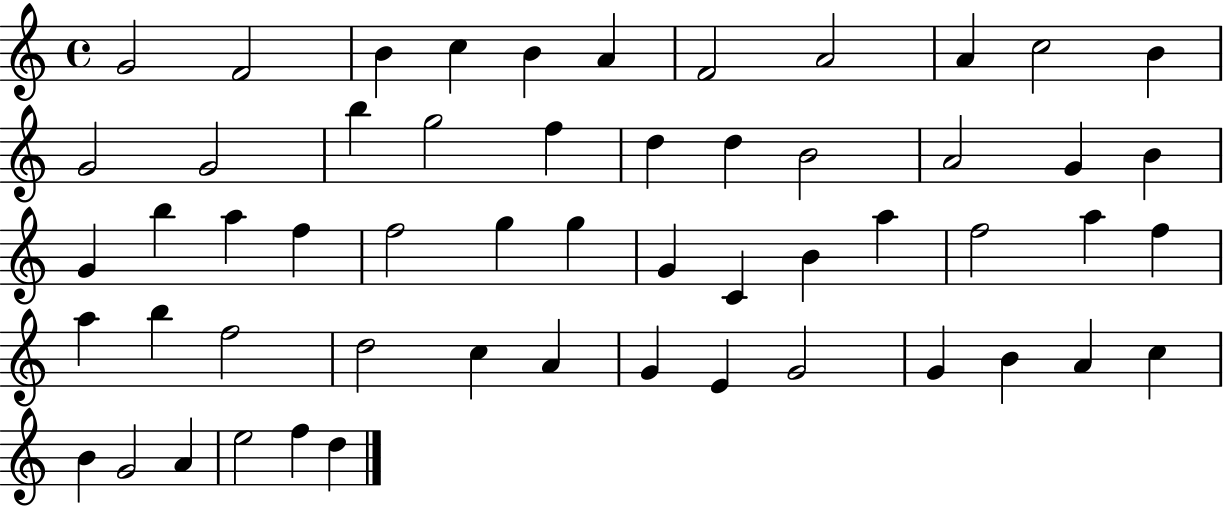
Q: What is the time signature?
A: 4/4